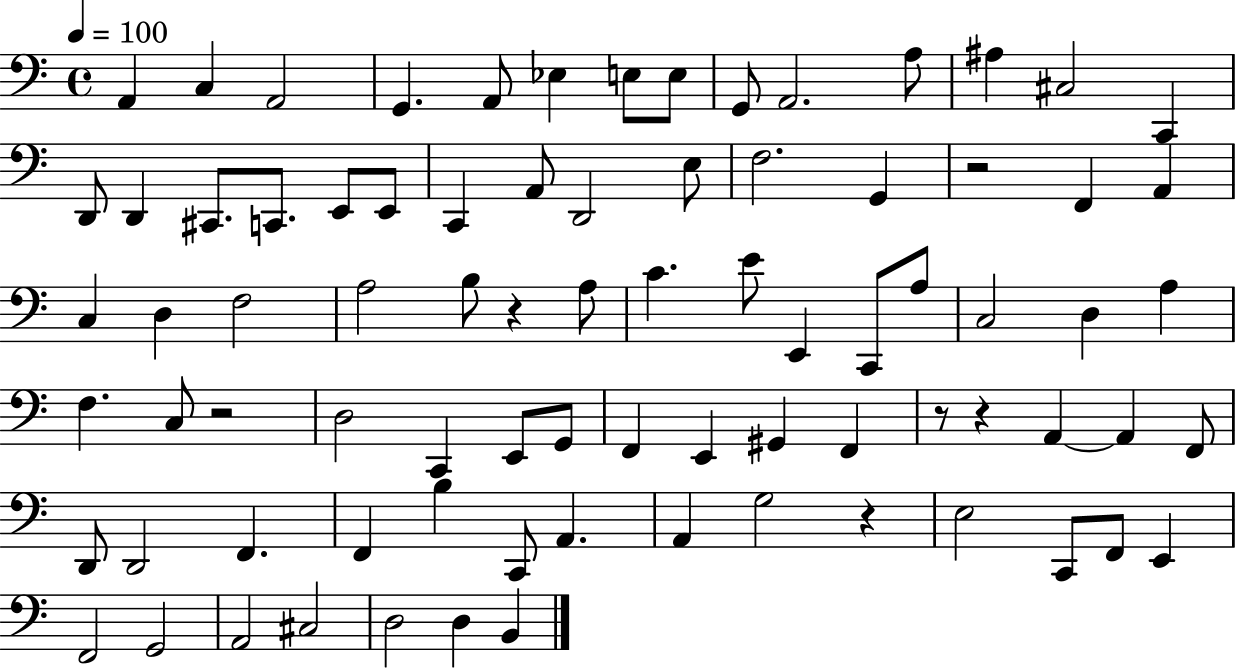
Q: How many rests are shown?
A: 6